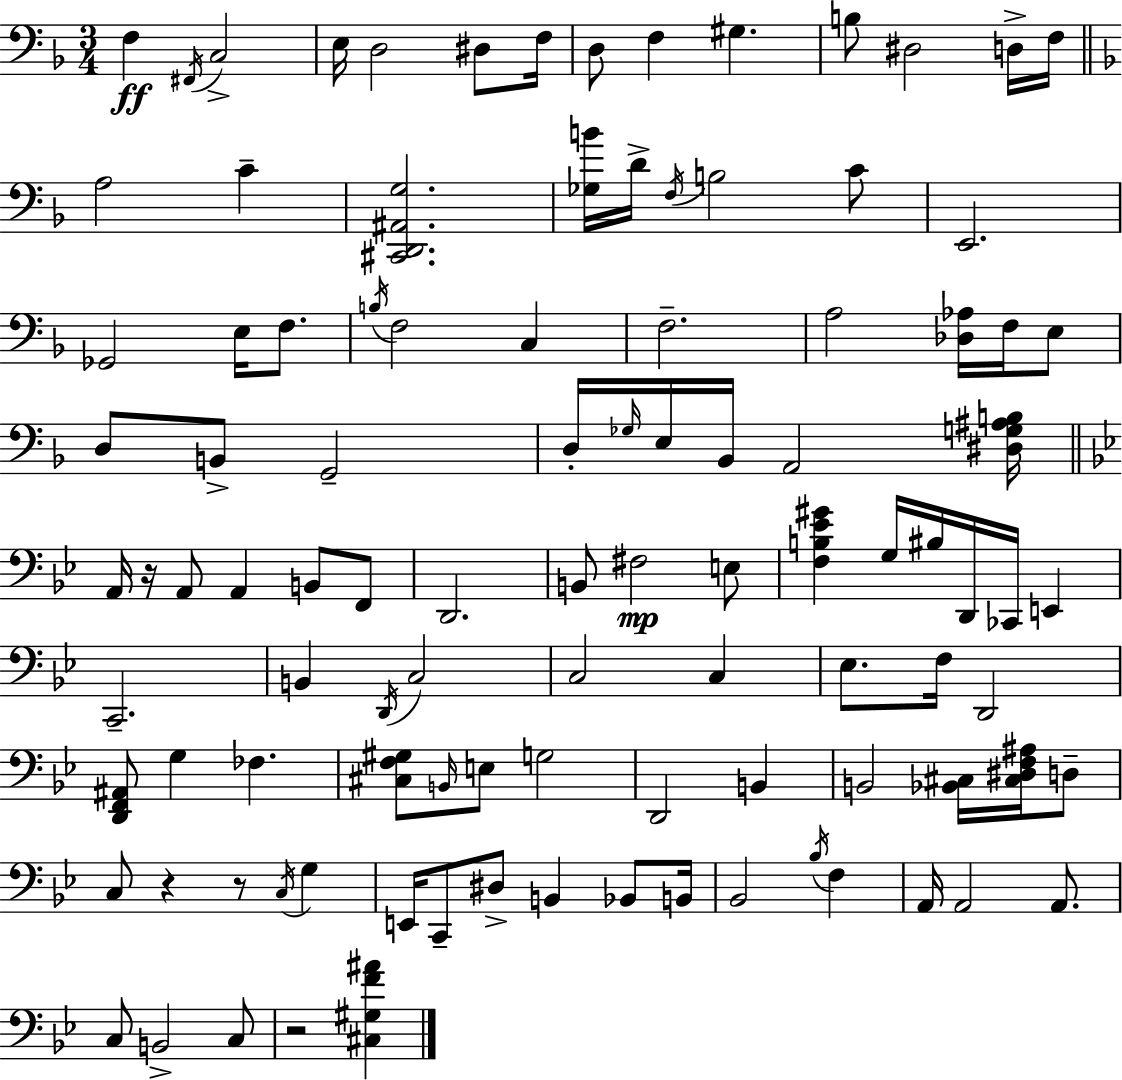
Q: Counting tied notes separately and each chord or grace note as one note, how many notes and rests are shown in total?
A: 103